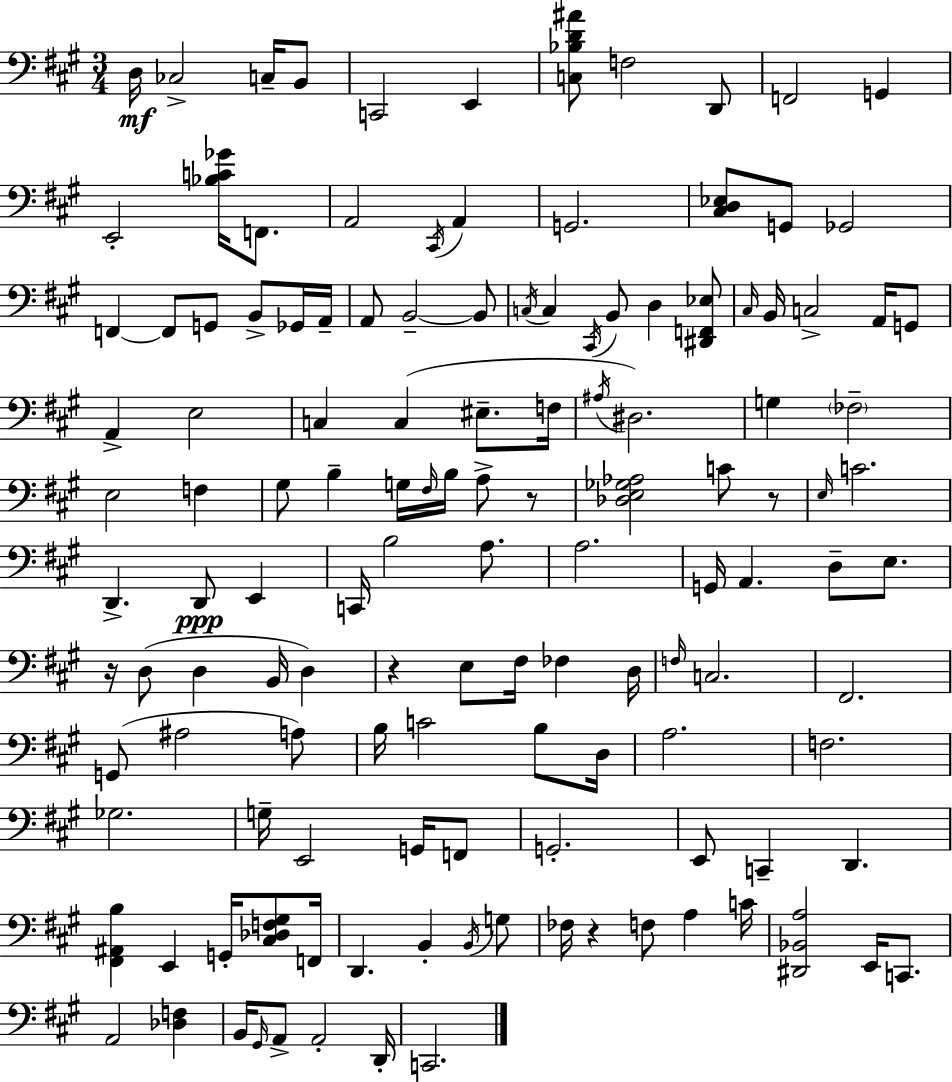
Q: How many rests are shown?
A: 5